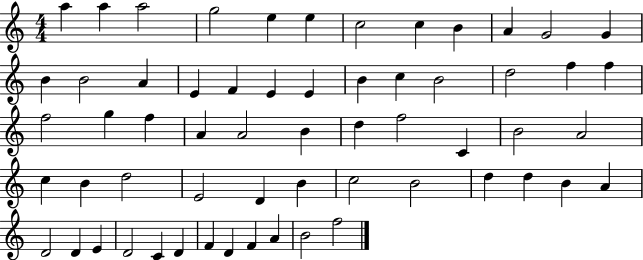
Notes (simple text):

A5/q A5/q A5/h G5/h E5/q E5/q C5/h C5/q B4/q A4/q G4/h G4/q B4/q B4/h A4/q E4/q F4/q E4/q E4/q B4/q C5/q B4/h D5/h F5/q F5/q F5/h G5/q F5/q A4/q A4/h B4/q D5/q F5/h C4/q B4/h A4/h C5/q B4/q D5/h E4/h D4/q B4/q C5/h B4/h D5/q D5/q B4/q A4/q D4/h D4/q E4/q D4/h C4/q D4/q F4/q D4/q F4/q A4/q B4/h F5/h